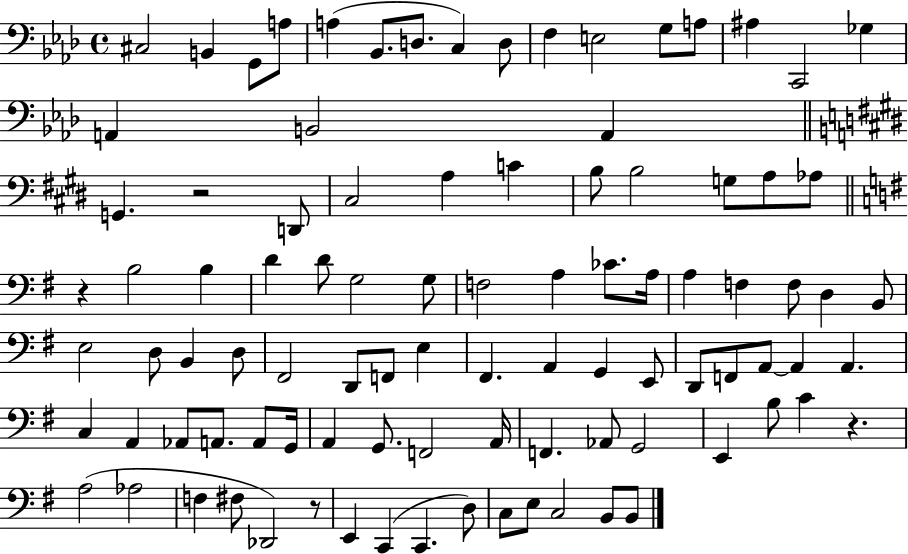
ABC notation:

X:1
T:
M:C
L:1/8
K:Ab clef=bass
^C,4 =B,,2 G,, =A, | (=A,2 B,,3/2 =D,3/2 C,2) =D, | F,2 =E,4 G, =A, | ^A,2 C,,4 _G,2 |
=A,,2 =B,,4 =A,,2 ||
K:E clef=bass
=G,,3 z4 =D,, | C,4 A,2 =C2 | B, B,4 =G, A, _A, ||
K:G clef=bass
z2 B,4 B,2 | D2 D G,4 G, | =F,4 A,2 _C3/2 A,/2 | A,2 =F,2 =F, D,2 B,, |
E,4 D, B,,2 D, | F,,4 D,, =F,, E,2 | F,,3 A,,2 G,,2 E,, | D,, =F,, A,,- A,,2 A,,3 |
C,2 A,,2 _A,, =A,,3/2 =A,, G,,/2 | A,,2 G,,3/2 =F,,4 A,,/2 | =F,,3 _A,, G,,4 | E,,2 B, C2 z3 |
(A,4 _A,4 | =F,2 ^F, _D,,4) z | E,,2 (C,,2 C,,3 D,) | C, E, C,4 B,, B,, |]